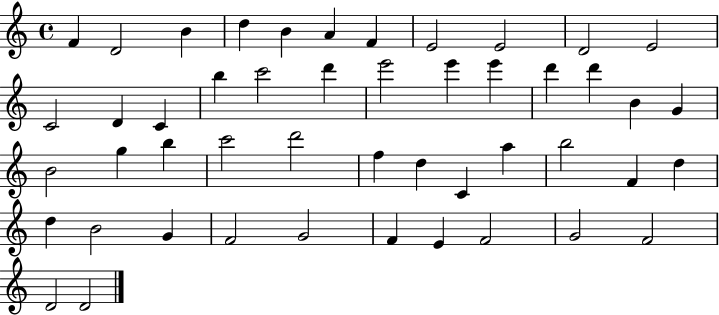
X:1
T:
M:C
L:1/8
K:C
F2 D4 B2 | d2 B2 A2 F2 | E4 E4 | D4 E4 |
C4 D2 C2 | b2 c'4 d'2 | e'4 e'2 e'2 | d'2 d'2 B2 G2 |
B4 g2 b2 | c'4 d'4 | f2 d2 C2 a2 | b4 F2 d2 |
d2 B4 G2 | F4 G4 | F2 E2 F4 | G4 F4 |
D4 D4 |]